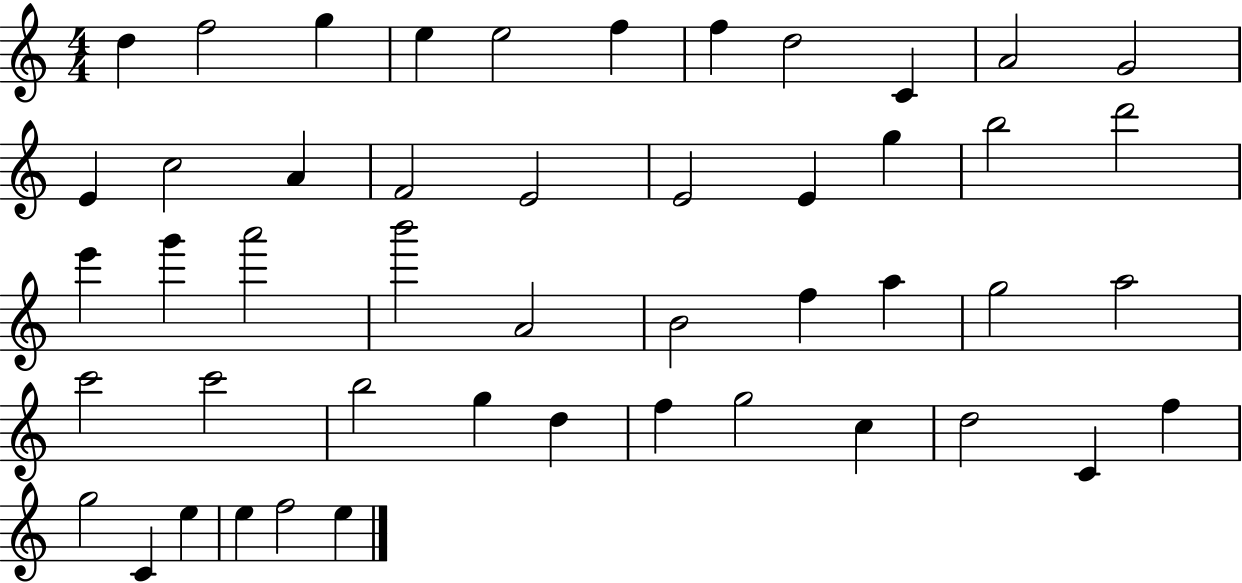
D5/q F5/h G5/q E5/q E5/h F5/q F5/q D5/h C4/q A4/h G4/h E4/q C5/h A4/q F4/h E4/h E4/h E4/q G5/q B5/h D6/h E6/q G6/q A6/h B6/h A4/h B4/h F5/q A5/q G5/h A5/h C6/h C6/h B5/h G5/q D5/q F5/q G5/h C5/q D5/h C4/q F5/q G5/h C4/q E5/q E5/q F5/h E5/q